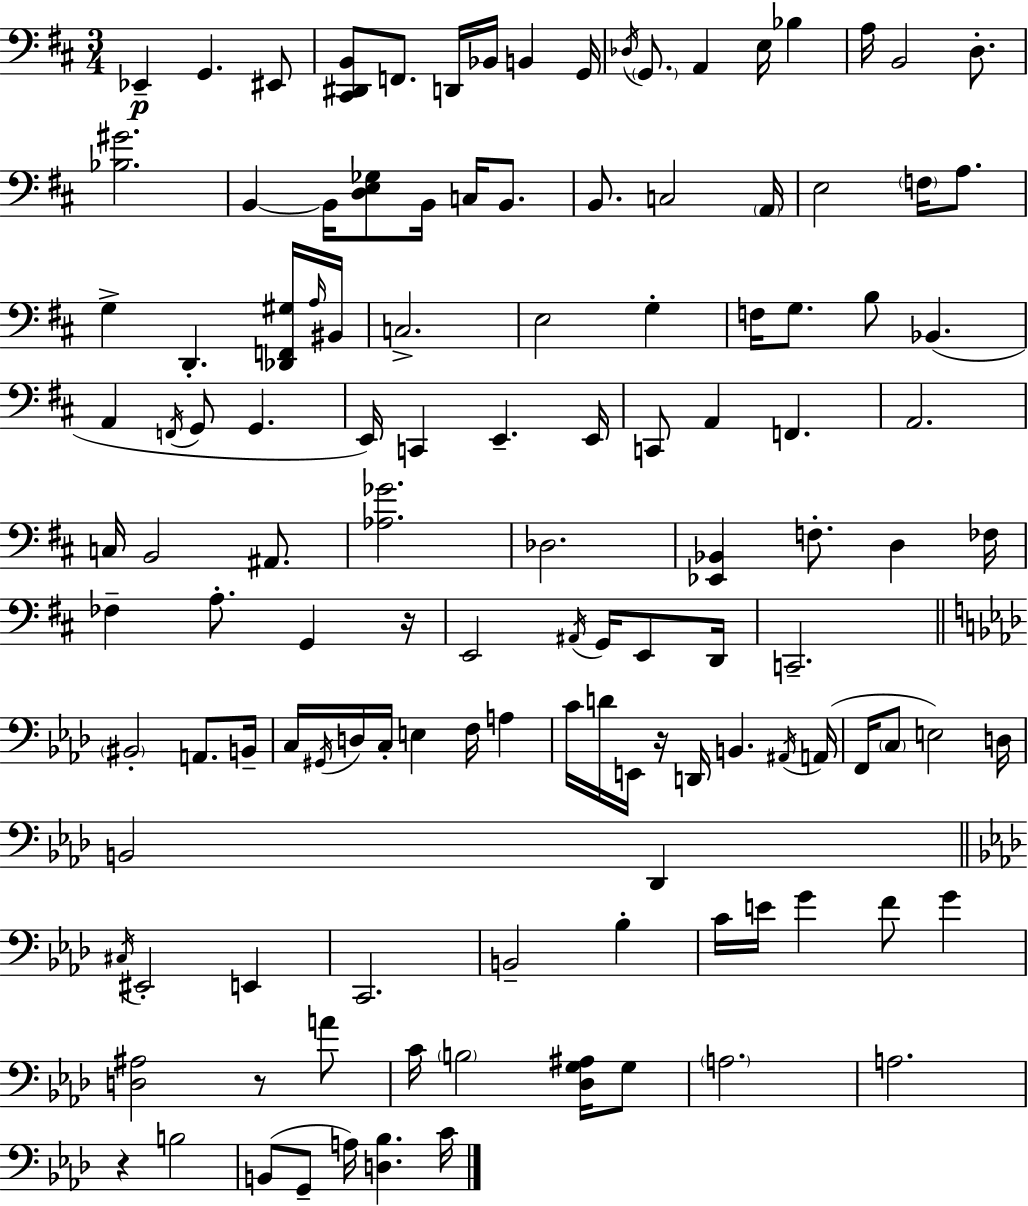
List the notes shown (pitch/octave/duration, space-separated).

Eb2/q G2/q. E#2/e [C#2,D#2,B2]/e F2/e. D2/s Bb2/s B2/q G2/s {Db3/s} G2/e. A2/q E3/s Bb3/q A3/s B2/h D3/e. [Bb3,G#4]/h. B2/q B2/s [D3,E3,Gb3]/e B2/s C3/s B2/e. B2/e. C3/h A2/s E3/h F3/s A3/e. G3/q D2/q. [Db2,F2,G#3]/s {A3/s} B#2/s C3/h. E3/h G3/q F3/s G3/e. B3/e Bb2/q. A2/q {F2/s} G2/e G2/q. E2/s C2/q E2/q. E2/s C2/e A2/q F2/q. A2/h. C3/s B2/h A#2/e. [Ab3,Gb4]/h. Db3/h. [Eb2,Bb2]/q F3/e. D3/q Fb3/s Fb3/q A3/e. G2/q R/s E2/h {A#2/s} G2/s E2/e D2/s C2/h. B#2/h A2/e. B2/s C3/s {G#2/s} D3/s C3/s E3/q F3/s A3/q C4/s D4/s E2/s R/s D2/s B2/q. {A#2/s} A2/s F2/s C3/e E3/h D3/s B2/h Db2/q {C#3/s} E#2/h E2/q C2/h. B2/h Bb3/q C4/s E4/s G4/q F4/e G4/q [D3,A#3]/h R/e A4/e C4/s B3/h [Db3,G3,A#3]/s G3/e A3/h. A3/h. R/q B3/h B2/e G2/e A3/s [D3,Bb3]/q. C4/s